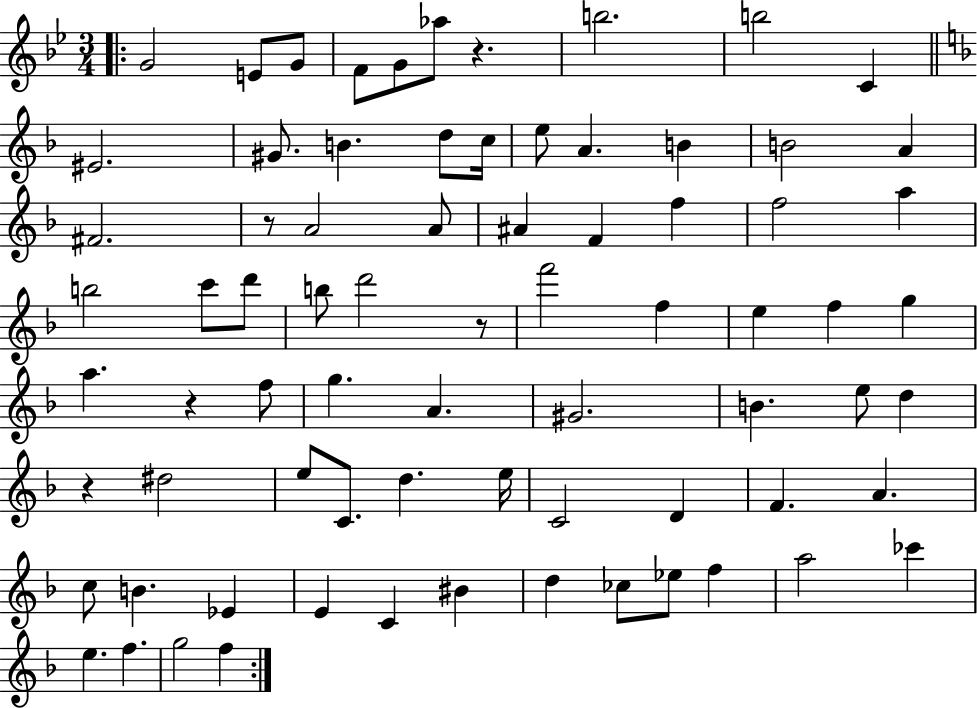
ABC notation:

X:1
T:
M:3/4
L:1/8
K:Bb
|: G4 =E G | F G _a z3 | =b6 | =b4 C2 ||
K:F
^E6 | ^G3/2 =B3 d c/2 | e A3 =B2 | =B4 A2 |
^F6 | z A4 A | ^A2 F2 f2 | f4 a2 |
=b4 c' d' | =b d'4 z | f'4 f2 | e2 f2 g2 |
a3 z2 f | g3 A3 | ^G6 | =B3 e d2 |
z2 ^d4 | e C3/2 d3 e/2 | C4 D2 | F3 A3 |
c =B3 _E2 | E2 C2 ^B2 | d2 _c _e f2 | a4 _c'2 |
e3 f3 | g4 f2 :|